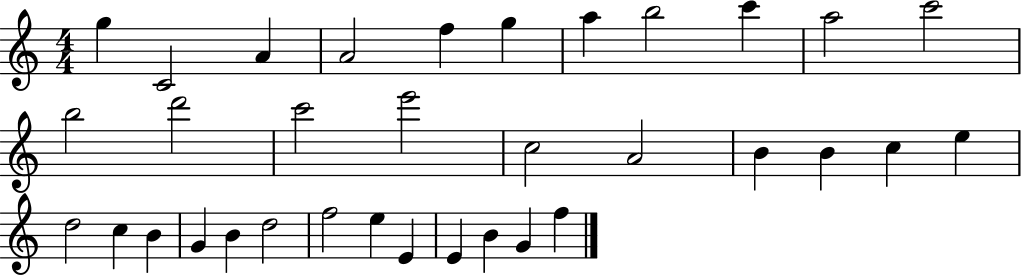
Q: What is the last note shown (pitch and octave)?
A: F5